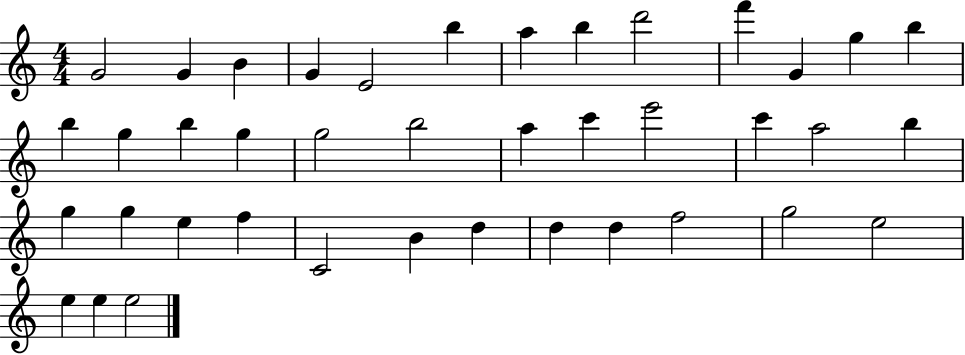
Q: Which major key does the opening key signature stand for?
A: C major